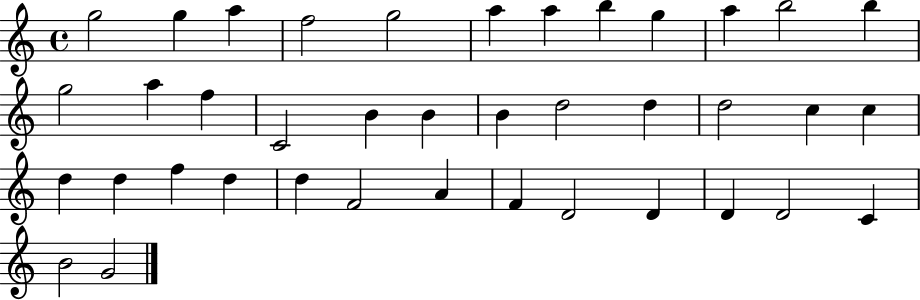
{
  \clef treble
  \time 4/4
  \defaultTimeSignature
  \key c \major
  g''2 g''4 a''4 | f''2 g''2 | a''4 a''4 b''4 g''4 | a''4 b''2 b''4 | \break g''2 a''4 f''4 | c'2 b'4 b'4 | b'4 d''2 d''4 | d''2 c''4 c''4 | \break d''4 d''4 f''4 d''4 | d''4 f'2 a'4 | f'4 d'2 d'4 | d'4 d'2 c'4 | \break b'2 g'2 | \bar "|."
}